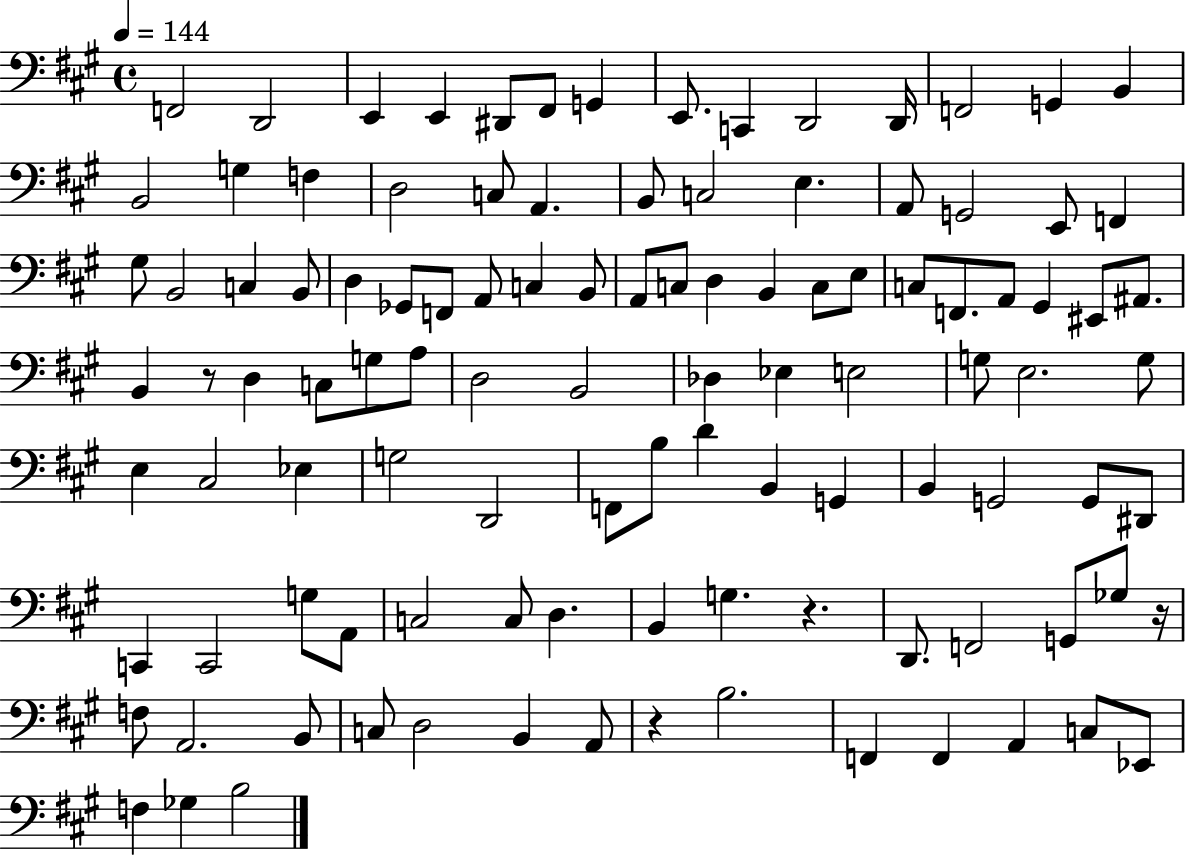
F2/h D2/h E2/q E2/q D#2/e F#2/e G2/q E2/e. C2/q D2/h D2/s F2/h G2/q B2/q B2/h G3/q F3/q D3/h C3/e A2/q. B2/e C3/h E3/q. A2/e G2/h E2/e F2/q G#3/e B2/h C3/q B2/e D3/q Gb2/e F2/e A2/e C3/q B2/e A2/e C3/e D3/q B2/q C3/e E3/e C3/e F2/e. A2/e G#2/q E#2/e A#2/e. B2/q R/e D3/q C3/e G3/e A3/e D3/h B2/h Db3/q Eb3/q E3/h G3/e E3/h. G3/e E3/q C#3/h Eb3/q G3/h D2/h F2/e B3/e D4/q B2/q G2/q B2/q G2/h G2/e D#2/e C2/q C2/h G3/e A2/e C3/h C3/e D3/q. B2/q G3/q. R/q. D2/e. F2/h G2/e Gb3/e R/s F3/e A2/h. B2/e C3/e D3/h B2/q A2/e R/q B3/h. F2/q F2/q A2/q C3/e Eb2/e F3/q Gb3/q B3/h